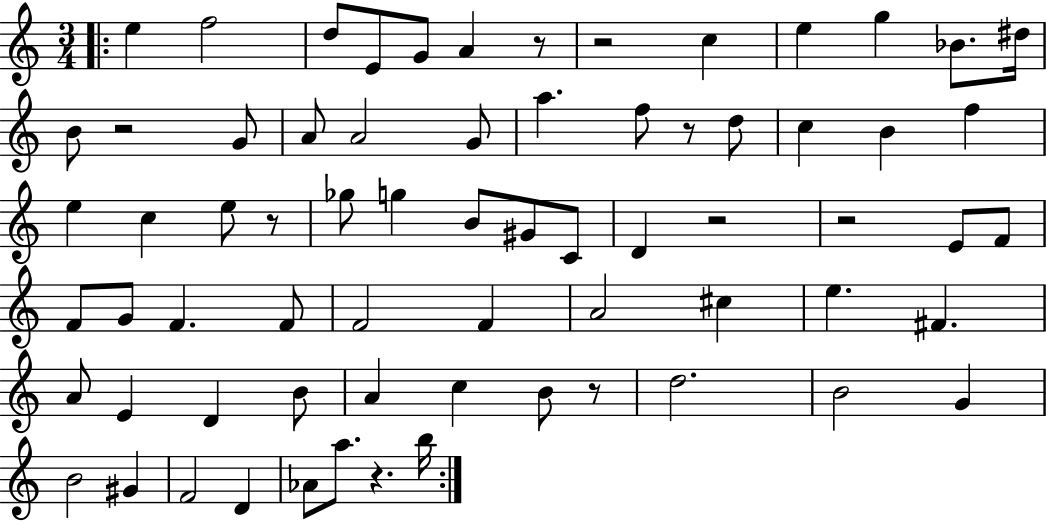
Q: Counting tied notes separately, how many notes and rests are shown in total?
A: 69